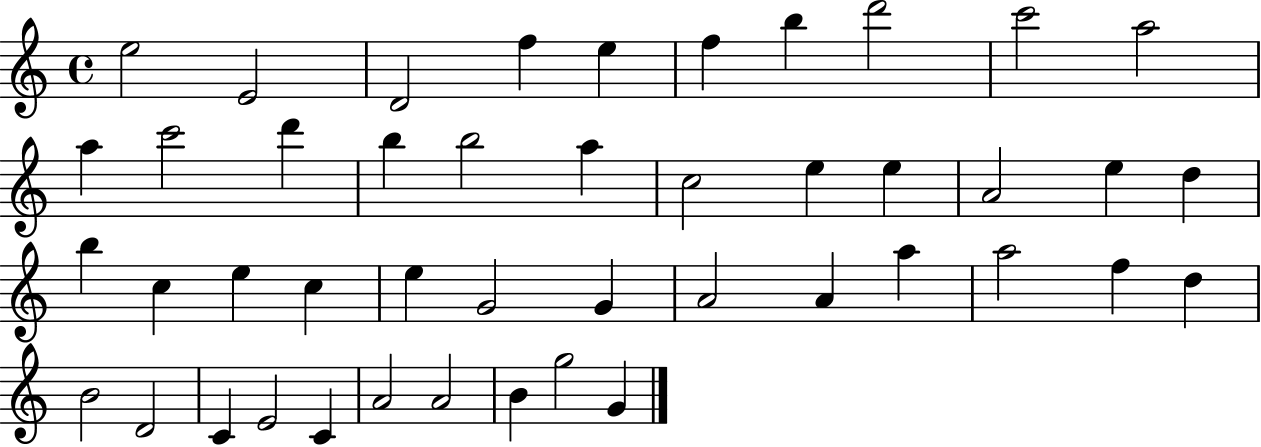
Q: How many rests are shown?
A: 0